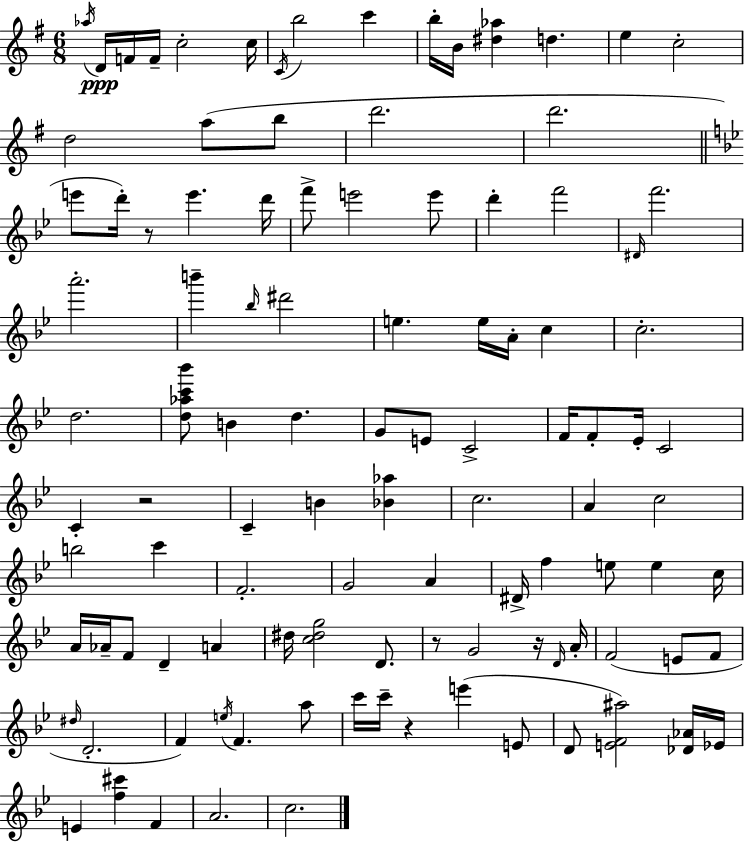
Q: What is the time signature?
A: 6/8